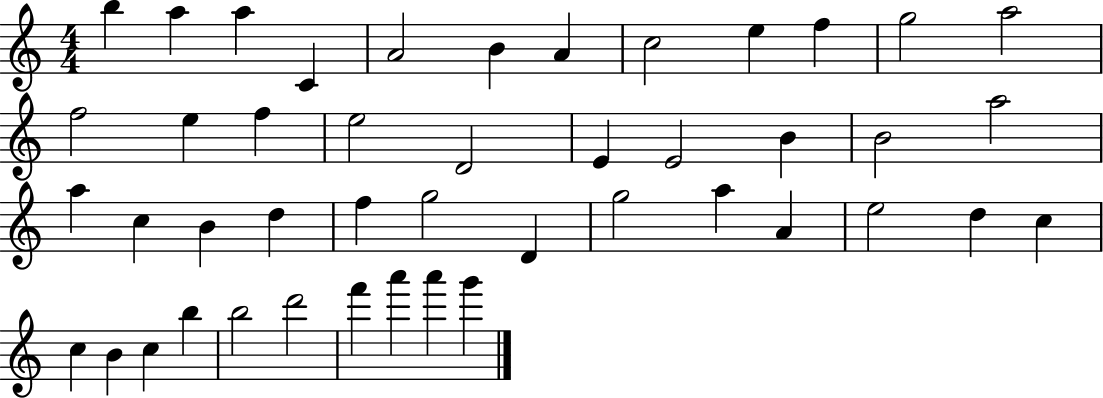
{
  \clef treble
  \numericTimeSignature
  \time 4/4
  \key c \major
  b''4 a''4 a''4 c'4 | a'2 b'4 a'4 | c''2 e''4 f''4 | g''2 a''2 | \break f''2 e''4 f''4 | e''2 d'2 | e'4 e'2 b'4 | b'2 a''2 | \break a''4 c''4 b'4 d''4 | f''4 g''2 d'4 | g''2 a''4 a'4 | e''2 d''4 c''4 | \break c''4 b'4 c''4 b''4 | b''2 d'''2 | f'''4 a'''4 a'''4 g'''4 | \bar "|."
}